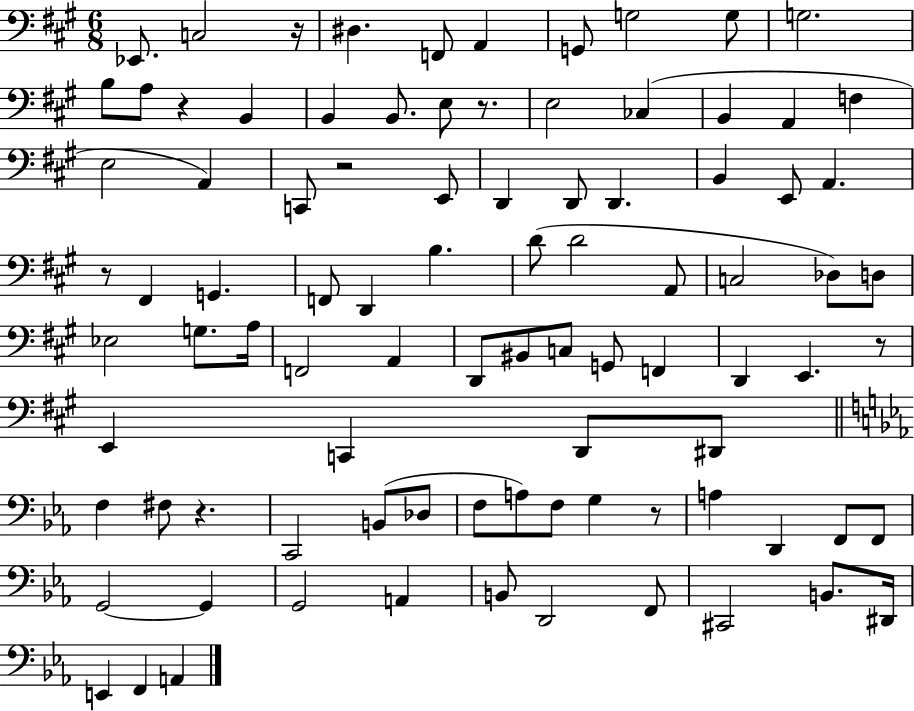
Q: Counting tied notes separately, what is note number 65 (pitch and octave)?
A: F3